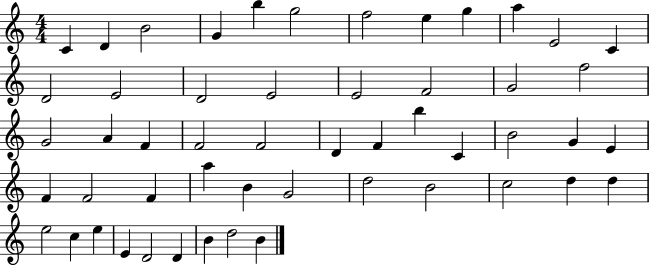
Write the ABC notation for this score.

X:1
T:
M:4/4
L:1/8
K:C
C2 D2 B4 | G2 b2 g4 | f4 e2 g2 | a2 E4 C2 |
D4 E4 | D4 E4 | E4 F4 | G4 f4 |
G4 A2 F2 | F4 F4 | D2 F2 b2 C2 | B4 G2 E2 |
F2 F4 F2 | a2 B2 G4 | d4 B4 | c4 d2 d2 |
e4 c2 e2 | E2 D4 D2 | B2 d4 B2 |]